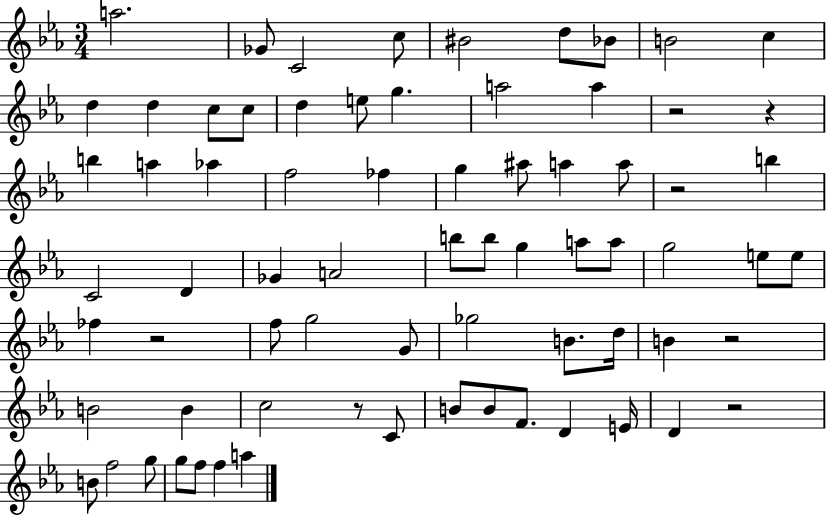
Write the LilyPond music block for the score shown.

{
  \clef treble
  \numericTimeSignature
  \time 3/4
  \key ees \major
  a''2. | ges'8 c'2 c''8 | bis'2 d''8 bes'8 | b'2 c''4 | \break d''4 d''4 c''8 c''8 | d''4 e''8 g''4. | a''2 a''4 | r2 r4 | \break b''4 a''4 aes''4 | f''2 fes''4 | g''4 ais''8 a''4 a''8 | r2 b''4 | \break c'2 d'4 | ges'4 a'2 | b''8 b''8 g''4 a''8 a''8 | g''2 e''8 e''8 | \break fes''4 r2 | f''8 g''2 g'8 | ges''2 b'8. d''16 | b'4 r2 | \break b'2 b'4 | c''2 r8 c'8 | b'8 b'8 f'8. d'4 e'16 | d'4 r2 | \break b'8 f''2 g''8 | g''8 f''8 f''4 a''4 | \bar "|."
}